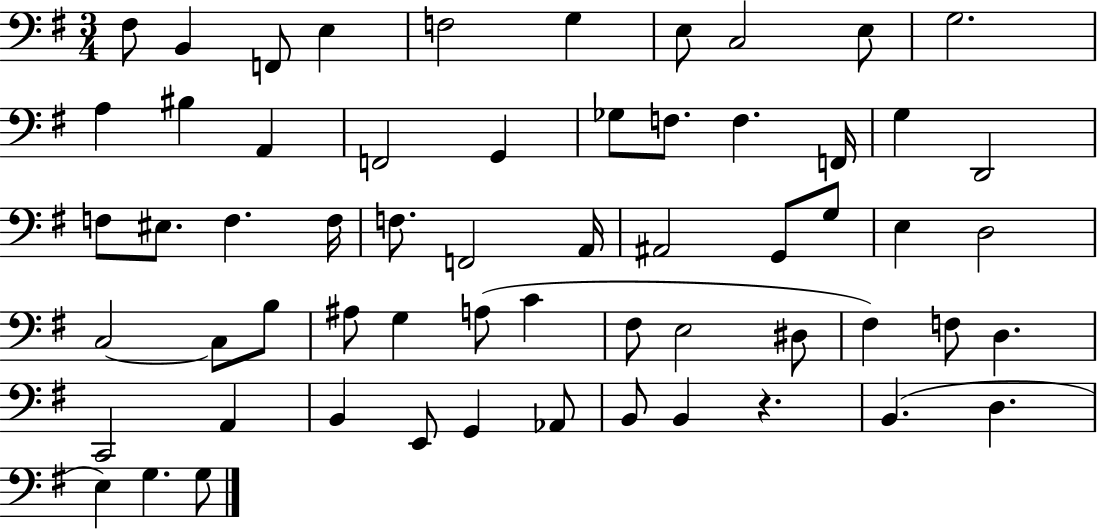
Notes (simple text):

F#3/e B2/q F2/e E3/q F3/h G3/q E3/e C3/h E3/e G3/h. A3/q B#3/q A2/q F2/h G2/q Gb3/e F3/e. F3/q. F2/s G3/q D2/h F3/e E#3/e. F3/q. F3/s F3/e. F2/h A2/s A#2/h G2/e G3/e E3/q D3/h C3/h C3/e B3/e A#3/e G3/q A3/e C4/q F#3/e E3/h D#3/e F#3/q F3/e D3/q. C2/h A2/q B2/q E2/e G2/q Ab2/e B2/e B2/q R/q. B2/q. D3/q. E3/q G3/q. G3/e